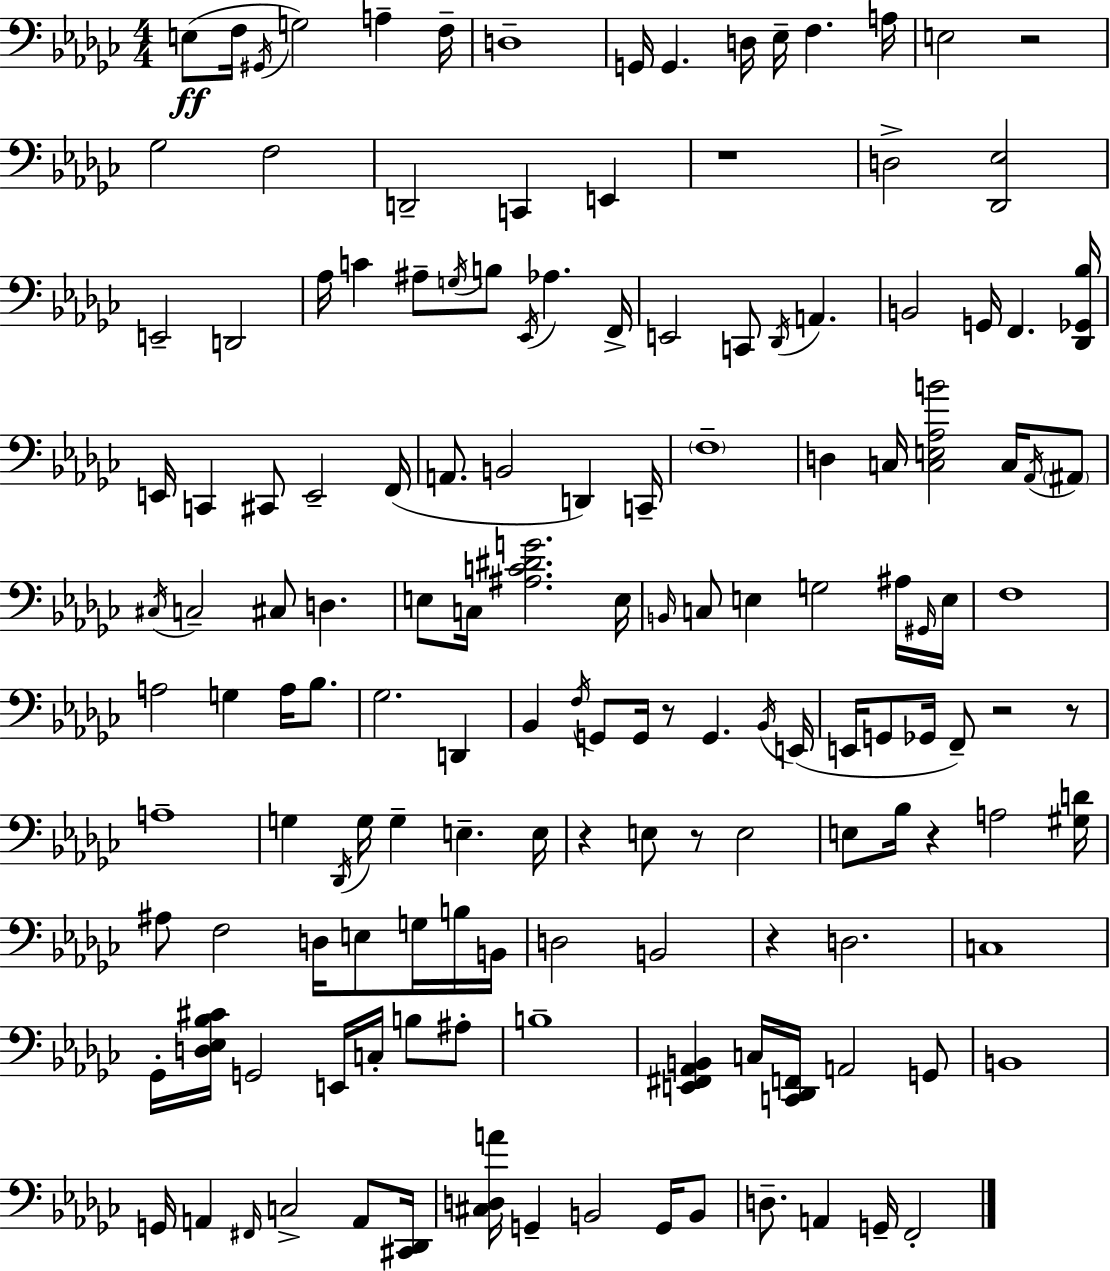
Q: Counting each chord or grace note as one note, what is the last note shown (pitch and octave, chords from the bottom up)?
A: F2